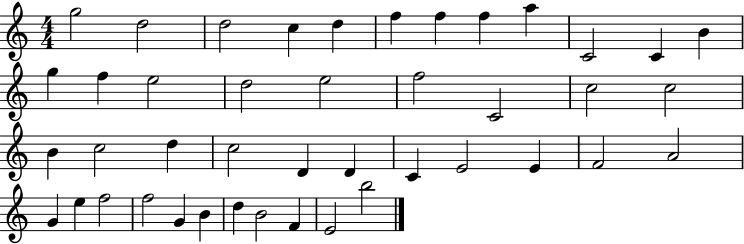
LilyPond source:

{
  \clef treble
  \numericTimeSignature
  \time 4/4
  \key c \major
  g''2 d''2 | d''2 c''4 d''4 | f''4 f''4 f''4 a''4 | c'2 c'4 b'4 | \break g''4 f''4 e''2 | d''2 e''2 | f''2 c'2 | c''2 c''2 | \break b'4 c''2 d''4 | c''2 d'4 d'4 | c'4 e'2 e'4 | f'2 a'2 | \break g'4 e''4 f''2 | f''2 g'4 b'4 | d''4 b'2 f'4 | e'2 b''2 | \break \bar "|."
}